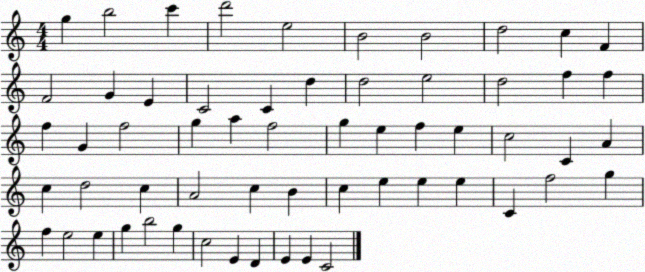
X:1
T:
M:4/4
L:1/8
K:C
g2 b4 c'2 | d'4 e4 | B4 B4 | d4 c2 F2 |
F4 G2 E2 | C4 C2 d2 | d4 e4 | d4 f2 f2 |
f2 G2 f4 | g2 a2 f4 | g2 e2 f2 e2 | c4 C2 A2 |
c2 d4 c2 | A4 c2 B2 | c2 e2 e2 e2 | C2 f4 g2 |
f2 e4 e2 | g2 b4 g2 | c4 E2 D2 | E2 E2 C4 |]